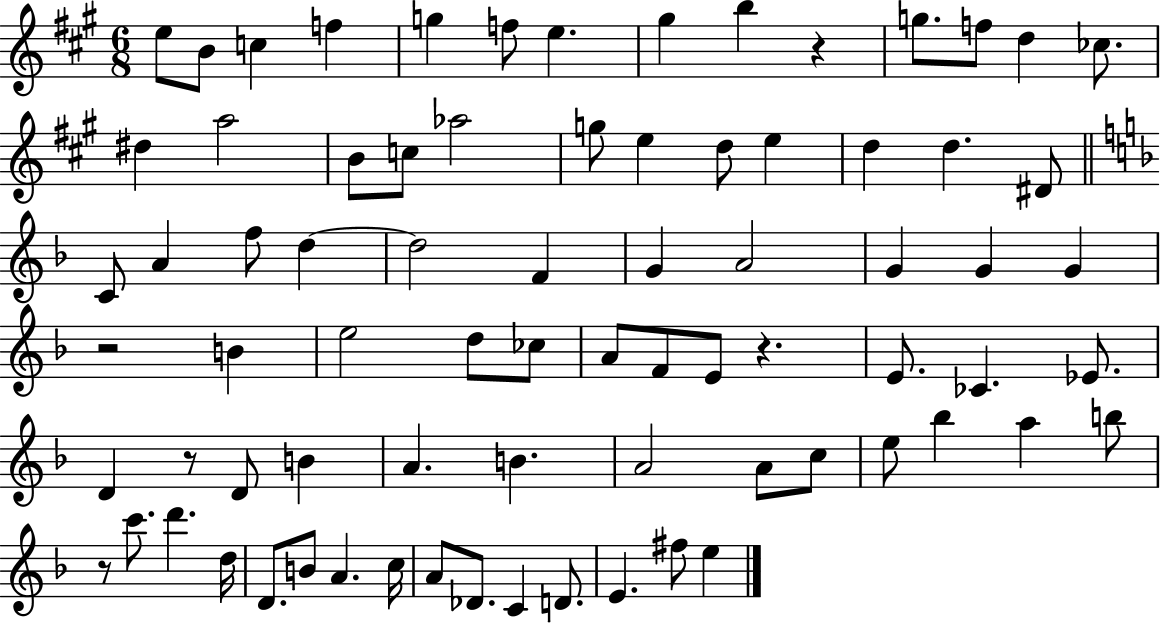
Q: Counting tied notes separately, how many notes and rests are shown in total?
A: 77